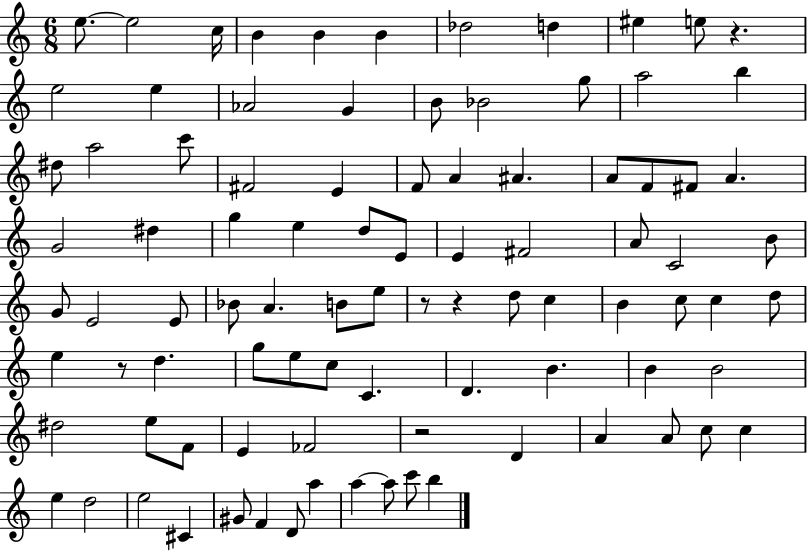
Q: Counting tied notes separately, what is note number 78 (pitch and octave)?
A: E5